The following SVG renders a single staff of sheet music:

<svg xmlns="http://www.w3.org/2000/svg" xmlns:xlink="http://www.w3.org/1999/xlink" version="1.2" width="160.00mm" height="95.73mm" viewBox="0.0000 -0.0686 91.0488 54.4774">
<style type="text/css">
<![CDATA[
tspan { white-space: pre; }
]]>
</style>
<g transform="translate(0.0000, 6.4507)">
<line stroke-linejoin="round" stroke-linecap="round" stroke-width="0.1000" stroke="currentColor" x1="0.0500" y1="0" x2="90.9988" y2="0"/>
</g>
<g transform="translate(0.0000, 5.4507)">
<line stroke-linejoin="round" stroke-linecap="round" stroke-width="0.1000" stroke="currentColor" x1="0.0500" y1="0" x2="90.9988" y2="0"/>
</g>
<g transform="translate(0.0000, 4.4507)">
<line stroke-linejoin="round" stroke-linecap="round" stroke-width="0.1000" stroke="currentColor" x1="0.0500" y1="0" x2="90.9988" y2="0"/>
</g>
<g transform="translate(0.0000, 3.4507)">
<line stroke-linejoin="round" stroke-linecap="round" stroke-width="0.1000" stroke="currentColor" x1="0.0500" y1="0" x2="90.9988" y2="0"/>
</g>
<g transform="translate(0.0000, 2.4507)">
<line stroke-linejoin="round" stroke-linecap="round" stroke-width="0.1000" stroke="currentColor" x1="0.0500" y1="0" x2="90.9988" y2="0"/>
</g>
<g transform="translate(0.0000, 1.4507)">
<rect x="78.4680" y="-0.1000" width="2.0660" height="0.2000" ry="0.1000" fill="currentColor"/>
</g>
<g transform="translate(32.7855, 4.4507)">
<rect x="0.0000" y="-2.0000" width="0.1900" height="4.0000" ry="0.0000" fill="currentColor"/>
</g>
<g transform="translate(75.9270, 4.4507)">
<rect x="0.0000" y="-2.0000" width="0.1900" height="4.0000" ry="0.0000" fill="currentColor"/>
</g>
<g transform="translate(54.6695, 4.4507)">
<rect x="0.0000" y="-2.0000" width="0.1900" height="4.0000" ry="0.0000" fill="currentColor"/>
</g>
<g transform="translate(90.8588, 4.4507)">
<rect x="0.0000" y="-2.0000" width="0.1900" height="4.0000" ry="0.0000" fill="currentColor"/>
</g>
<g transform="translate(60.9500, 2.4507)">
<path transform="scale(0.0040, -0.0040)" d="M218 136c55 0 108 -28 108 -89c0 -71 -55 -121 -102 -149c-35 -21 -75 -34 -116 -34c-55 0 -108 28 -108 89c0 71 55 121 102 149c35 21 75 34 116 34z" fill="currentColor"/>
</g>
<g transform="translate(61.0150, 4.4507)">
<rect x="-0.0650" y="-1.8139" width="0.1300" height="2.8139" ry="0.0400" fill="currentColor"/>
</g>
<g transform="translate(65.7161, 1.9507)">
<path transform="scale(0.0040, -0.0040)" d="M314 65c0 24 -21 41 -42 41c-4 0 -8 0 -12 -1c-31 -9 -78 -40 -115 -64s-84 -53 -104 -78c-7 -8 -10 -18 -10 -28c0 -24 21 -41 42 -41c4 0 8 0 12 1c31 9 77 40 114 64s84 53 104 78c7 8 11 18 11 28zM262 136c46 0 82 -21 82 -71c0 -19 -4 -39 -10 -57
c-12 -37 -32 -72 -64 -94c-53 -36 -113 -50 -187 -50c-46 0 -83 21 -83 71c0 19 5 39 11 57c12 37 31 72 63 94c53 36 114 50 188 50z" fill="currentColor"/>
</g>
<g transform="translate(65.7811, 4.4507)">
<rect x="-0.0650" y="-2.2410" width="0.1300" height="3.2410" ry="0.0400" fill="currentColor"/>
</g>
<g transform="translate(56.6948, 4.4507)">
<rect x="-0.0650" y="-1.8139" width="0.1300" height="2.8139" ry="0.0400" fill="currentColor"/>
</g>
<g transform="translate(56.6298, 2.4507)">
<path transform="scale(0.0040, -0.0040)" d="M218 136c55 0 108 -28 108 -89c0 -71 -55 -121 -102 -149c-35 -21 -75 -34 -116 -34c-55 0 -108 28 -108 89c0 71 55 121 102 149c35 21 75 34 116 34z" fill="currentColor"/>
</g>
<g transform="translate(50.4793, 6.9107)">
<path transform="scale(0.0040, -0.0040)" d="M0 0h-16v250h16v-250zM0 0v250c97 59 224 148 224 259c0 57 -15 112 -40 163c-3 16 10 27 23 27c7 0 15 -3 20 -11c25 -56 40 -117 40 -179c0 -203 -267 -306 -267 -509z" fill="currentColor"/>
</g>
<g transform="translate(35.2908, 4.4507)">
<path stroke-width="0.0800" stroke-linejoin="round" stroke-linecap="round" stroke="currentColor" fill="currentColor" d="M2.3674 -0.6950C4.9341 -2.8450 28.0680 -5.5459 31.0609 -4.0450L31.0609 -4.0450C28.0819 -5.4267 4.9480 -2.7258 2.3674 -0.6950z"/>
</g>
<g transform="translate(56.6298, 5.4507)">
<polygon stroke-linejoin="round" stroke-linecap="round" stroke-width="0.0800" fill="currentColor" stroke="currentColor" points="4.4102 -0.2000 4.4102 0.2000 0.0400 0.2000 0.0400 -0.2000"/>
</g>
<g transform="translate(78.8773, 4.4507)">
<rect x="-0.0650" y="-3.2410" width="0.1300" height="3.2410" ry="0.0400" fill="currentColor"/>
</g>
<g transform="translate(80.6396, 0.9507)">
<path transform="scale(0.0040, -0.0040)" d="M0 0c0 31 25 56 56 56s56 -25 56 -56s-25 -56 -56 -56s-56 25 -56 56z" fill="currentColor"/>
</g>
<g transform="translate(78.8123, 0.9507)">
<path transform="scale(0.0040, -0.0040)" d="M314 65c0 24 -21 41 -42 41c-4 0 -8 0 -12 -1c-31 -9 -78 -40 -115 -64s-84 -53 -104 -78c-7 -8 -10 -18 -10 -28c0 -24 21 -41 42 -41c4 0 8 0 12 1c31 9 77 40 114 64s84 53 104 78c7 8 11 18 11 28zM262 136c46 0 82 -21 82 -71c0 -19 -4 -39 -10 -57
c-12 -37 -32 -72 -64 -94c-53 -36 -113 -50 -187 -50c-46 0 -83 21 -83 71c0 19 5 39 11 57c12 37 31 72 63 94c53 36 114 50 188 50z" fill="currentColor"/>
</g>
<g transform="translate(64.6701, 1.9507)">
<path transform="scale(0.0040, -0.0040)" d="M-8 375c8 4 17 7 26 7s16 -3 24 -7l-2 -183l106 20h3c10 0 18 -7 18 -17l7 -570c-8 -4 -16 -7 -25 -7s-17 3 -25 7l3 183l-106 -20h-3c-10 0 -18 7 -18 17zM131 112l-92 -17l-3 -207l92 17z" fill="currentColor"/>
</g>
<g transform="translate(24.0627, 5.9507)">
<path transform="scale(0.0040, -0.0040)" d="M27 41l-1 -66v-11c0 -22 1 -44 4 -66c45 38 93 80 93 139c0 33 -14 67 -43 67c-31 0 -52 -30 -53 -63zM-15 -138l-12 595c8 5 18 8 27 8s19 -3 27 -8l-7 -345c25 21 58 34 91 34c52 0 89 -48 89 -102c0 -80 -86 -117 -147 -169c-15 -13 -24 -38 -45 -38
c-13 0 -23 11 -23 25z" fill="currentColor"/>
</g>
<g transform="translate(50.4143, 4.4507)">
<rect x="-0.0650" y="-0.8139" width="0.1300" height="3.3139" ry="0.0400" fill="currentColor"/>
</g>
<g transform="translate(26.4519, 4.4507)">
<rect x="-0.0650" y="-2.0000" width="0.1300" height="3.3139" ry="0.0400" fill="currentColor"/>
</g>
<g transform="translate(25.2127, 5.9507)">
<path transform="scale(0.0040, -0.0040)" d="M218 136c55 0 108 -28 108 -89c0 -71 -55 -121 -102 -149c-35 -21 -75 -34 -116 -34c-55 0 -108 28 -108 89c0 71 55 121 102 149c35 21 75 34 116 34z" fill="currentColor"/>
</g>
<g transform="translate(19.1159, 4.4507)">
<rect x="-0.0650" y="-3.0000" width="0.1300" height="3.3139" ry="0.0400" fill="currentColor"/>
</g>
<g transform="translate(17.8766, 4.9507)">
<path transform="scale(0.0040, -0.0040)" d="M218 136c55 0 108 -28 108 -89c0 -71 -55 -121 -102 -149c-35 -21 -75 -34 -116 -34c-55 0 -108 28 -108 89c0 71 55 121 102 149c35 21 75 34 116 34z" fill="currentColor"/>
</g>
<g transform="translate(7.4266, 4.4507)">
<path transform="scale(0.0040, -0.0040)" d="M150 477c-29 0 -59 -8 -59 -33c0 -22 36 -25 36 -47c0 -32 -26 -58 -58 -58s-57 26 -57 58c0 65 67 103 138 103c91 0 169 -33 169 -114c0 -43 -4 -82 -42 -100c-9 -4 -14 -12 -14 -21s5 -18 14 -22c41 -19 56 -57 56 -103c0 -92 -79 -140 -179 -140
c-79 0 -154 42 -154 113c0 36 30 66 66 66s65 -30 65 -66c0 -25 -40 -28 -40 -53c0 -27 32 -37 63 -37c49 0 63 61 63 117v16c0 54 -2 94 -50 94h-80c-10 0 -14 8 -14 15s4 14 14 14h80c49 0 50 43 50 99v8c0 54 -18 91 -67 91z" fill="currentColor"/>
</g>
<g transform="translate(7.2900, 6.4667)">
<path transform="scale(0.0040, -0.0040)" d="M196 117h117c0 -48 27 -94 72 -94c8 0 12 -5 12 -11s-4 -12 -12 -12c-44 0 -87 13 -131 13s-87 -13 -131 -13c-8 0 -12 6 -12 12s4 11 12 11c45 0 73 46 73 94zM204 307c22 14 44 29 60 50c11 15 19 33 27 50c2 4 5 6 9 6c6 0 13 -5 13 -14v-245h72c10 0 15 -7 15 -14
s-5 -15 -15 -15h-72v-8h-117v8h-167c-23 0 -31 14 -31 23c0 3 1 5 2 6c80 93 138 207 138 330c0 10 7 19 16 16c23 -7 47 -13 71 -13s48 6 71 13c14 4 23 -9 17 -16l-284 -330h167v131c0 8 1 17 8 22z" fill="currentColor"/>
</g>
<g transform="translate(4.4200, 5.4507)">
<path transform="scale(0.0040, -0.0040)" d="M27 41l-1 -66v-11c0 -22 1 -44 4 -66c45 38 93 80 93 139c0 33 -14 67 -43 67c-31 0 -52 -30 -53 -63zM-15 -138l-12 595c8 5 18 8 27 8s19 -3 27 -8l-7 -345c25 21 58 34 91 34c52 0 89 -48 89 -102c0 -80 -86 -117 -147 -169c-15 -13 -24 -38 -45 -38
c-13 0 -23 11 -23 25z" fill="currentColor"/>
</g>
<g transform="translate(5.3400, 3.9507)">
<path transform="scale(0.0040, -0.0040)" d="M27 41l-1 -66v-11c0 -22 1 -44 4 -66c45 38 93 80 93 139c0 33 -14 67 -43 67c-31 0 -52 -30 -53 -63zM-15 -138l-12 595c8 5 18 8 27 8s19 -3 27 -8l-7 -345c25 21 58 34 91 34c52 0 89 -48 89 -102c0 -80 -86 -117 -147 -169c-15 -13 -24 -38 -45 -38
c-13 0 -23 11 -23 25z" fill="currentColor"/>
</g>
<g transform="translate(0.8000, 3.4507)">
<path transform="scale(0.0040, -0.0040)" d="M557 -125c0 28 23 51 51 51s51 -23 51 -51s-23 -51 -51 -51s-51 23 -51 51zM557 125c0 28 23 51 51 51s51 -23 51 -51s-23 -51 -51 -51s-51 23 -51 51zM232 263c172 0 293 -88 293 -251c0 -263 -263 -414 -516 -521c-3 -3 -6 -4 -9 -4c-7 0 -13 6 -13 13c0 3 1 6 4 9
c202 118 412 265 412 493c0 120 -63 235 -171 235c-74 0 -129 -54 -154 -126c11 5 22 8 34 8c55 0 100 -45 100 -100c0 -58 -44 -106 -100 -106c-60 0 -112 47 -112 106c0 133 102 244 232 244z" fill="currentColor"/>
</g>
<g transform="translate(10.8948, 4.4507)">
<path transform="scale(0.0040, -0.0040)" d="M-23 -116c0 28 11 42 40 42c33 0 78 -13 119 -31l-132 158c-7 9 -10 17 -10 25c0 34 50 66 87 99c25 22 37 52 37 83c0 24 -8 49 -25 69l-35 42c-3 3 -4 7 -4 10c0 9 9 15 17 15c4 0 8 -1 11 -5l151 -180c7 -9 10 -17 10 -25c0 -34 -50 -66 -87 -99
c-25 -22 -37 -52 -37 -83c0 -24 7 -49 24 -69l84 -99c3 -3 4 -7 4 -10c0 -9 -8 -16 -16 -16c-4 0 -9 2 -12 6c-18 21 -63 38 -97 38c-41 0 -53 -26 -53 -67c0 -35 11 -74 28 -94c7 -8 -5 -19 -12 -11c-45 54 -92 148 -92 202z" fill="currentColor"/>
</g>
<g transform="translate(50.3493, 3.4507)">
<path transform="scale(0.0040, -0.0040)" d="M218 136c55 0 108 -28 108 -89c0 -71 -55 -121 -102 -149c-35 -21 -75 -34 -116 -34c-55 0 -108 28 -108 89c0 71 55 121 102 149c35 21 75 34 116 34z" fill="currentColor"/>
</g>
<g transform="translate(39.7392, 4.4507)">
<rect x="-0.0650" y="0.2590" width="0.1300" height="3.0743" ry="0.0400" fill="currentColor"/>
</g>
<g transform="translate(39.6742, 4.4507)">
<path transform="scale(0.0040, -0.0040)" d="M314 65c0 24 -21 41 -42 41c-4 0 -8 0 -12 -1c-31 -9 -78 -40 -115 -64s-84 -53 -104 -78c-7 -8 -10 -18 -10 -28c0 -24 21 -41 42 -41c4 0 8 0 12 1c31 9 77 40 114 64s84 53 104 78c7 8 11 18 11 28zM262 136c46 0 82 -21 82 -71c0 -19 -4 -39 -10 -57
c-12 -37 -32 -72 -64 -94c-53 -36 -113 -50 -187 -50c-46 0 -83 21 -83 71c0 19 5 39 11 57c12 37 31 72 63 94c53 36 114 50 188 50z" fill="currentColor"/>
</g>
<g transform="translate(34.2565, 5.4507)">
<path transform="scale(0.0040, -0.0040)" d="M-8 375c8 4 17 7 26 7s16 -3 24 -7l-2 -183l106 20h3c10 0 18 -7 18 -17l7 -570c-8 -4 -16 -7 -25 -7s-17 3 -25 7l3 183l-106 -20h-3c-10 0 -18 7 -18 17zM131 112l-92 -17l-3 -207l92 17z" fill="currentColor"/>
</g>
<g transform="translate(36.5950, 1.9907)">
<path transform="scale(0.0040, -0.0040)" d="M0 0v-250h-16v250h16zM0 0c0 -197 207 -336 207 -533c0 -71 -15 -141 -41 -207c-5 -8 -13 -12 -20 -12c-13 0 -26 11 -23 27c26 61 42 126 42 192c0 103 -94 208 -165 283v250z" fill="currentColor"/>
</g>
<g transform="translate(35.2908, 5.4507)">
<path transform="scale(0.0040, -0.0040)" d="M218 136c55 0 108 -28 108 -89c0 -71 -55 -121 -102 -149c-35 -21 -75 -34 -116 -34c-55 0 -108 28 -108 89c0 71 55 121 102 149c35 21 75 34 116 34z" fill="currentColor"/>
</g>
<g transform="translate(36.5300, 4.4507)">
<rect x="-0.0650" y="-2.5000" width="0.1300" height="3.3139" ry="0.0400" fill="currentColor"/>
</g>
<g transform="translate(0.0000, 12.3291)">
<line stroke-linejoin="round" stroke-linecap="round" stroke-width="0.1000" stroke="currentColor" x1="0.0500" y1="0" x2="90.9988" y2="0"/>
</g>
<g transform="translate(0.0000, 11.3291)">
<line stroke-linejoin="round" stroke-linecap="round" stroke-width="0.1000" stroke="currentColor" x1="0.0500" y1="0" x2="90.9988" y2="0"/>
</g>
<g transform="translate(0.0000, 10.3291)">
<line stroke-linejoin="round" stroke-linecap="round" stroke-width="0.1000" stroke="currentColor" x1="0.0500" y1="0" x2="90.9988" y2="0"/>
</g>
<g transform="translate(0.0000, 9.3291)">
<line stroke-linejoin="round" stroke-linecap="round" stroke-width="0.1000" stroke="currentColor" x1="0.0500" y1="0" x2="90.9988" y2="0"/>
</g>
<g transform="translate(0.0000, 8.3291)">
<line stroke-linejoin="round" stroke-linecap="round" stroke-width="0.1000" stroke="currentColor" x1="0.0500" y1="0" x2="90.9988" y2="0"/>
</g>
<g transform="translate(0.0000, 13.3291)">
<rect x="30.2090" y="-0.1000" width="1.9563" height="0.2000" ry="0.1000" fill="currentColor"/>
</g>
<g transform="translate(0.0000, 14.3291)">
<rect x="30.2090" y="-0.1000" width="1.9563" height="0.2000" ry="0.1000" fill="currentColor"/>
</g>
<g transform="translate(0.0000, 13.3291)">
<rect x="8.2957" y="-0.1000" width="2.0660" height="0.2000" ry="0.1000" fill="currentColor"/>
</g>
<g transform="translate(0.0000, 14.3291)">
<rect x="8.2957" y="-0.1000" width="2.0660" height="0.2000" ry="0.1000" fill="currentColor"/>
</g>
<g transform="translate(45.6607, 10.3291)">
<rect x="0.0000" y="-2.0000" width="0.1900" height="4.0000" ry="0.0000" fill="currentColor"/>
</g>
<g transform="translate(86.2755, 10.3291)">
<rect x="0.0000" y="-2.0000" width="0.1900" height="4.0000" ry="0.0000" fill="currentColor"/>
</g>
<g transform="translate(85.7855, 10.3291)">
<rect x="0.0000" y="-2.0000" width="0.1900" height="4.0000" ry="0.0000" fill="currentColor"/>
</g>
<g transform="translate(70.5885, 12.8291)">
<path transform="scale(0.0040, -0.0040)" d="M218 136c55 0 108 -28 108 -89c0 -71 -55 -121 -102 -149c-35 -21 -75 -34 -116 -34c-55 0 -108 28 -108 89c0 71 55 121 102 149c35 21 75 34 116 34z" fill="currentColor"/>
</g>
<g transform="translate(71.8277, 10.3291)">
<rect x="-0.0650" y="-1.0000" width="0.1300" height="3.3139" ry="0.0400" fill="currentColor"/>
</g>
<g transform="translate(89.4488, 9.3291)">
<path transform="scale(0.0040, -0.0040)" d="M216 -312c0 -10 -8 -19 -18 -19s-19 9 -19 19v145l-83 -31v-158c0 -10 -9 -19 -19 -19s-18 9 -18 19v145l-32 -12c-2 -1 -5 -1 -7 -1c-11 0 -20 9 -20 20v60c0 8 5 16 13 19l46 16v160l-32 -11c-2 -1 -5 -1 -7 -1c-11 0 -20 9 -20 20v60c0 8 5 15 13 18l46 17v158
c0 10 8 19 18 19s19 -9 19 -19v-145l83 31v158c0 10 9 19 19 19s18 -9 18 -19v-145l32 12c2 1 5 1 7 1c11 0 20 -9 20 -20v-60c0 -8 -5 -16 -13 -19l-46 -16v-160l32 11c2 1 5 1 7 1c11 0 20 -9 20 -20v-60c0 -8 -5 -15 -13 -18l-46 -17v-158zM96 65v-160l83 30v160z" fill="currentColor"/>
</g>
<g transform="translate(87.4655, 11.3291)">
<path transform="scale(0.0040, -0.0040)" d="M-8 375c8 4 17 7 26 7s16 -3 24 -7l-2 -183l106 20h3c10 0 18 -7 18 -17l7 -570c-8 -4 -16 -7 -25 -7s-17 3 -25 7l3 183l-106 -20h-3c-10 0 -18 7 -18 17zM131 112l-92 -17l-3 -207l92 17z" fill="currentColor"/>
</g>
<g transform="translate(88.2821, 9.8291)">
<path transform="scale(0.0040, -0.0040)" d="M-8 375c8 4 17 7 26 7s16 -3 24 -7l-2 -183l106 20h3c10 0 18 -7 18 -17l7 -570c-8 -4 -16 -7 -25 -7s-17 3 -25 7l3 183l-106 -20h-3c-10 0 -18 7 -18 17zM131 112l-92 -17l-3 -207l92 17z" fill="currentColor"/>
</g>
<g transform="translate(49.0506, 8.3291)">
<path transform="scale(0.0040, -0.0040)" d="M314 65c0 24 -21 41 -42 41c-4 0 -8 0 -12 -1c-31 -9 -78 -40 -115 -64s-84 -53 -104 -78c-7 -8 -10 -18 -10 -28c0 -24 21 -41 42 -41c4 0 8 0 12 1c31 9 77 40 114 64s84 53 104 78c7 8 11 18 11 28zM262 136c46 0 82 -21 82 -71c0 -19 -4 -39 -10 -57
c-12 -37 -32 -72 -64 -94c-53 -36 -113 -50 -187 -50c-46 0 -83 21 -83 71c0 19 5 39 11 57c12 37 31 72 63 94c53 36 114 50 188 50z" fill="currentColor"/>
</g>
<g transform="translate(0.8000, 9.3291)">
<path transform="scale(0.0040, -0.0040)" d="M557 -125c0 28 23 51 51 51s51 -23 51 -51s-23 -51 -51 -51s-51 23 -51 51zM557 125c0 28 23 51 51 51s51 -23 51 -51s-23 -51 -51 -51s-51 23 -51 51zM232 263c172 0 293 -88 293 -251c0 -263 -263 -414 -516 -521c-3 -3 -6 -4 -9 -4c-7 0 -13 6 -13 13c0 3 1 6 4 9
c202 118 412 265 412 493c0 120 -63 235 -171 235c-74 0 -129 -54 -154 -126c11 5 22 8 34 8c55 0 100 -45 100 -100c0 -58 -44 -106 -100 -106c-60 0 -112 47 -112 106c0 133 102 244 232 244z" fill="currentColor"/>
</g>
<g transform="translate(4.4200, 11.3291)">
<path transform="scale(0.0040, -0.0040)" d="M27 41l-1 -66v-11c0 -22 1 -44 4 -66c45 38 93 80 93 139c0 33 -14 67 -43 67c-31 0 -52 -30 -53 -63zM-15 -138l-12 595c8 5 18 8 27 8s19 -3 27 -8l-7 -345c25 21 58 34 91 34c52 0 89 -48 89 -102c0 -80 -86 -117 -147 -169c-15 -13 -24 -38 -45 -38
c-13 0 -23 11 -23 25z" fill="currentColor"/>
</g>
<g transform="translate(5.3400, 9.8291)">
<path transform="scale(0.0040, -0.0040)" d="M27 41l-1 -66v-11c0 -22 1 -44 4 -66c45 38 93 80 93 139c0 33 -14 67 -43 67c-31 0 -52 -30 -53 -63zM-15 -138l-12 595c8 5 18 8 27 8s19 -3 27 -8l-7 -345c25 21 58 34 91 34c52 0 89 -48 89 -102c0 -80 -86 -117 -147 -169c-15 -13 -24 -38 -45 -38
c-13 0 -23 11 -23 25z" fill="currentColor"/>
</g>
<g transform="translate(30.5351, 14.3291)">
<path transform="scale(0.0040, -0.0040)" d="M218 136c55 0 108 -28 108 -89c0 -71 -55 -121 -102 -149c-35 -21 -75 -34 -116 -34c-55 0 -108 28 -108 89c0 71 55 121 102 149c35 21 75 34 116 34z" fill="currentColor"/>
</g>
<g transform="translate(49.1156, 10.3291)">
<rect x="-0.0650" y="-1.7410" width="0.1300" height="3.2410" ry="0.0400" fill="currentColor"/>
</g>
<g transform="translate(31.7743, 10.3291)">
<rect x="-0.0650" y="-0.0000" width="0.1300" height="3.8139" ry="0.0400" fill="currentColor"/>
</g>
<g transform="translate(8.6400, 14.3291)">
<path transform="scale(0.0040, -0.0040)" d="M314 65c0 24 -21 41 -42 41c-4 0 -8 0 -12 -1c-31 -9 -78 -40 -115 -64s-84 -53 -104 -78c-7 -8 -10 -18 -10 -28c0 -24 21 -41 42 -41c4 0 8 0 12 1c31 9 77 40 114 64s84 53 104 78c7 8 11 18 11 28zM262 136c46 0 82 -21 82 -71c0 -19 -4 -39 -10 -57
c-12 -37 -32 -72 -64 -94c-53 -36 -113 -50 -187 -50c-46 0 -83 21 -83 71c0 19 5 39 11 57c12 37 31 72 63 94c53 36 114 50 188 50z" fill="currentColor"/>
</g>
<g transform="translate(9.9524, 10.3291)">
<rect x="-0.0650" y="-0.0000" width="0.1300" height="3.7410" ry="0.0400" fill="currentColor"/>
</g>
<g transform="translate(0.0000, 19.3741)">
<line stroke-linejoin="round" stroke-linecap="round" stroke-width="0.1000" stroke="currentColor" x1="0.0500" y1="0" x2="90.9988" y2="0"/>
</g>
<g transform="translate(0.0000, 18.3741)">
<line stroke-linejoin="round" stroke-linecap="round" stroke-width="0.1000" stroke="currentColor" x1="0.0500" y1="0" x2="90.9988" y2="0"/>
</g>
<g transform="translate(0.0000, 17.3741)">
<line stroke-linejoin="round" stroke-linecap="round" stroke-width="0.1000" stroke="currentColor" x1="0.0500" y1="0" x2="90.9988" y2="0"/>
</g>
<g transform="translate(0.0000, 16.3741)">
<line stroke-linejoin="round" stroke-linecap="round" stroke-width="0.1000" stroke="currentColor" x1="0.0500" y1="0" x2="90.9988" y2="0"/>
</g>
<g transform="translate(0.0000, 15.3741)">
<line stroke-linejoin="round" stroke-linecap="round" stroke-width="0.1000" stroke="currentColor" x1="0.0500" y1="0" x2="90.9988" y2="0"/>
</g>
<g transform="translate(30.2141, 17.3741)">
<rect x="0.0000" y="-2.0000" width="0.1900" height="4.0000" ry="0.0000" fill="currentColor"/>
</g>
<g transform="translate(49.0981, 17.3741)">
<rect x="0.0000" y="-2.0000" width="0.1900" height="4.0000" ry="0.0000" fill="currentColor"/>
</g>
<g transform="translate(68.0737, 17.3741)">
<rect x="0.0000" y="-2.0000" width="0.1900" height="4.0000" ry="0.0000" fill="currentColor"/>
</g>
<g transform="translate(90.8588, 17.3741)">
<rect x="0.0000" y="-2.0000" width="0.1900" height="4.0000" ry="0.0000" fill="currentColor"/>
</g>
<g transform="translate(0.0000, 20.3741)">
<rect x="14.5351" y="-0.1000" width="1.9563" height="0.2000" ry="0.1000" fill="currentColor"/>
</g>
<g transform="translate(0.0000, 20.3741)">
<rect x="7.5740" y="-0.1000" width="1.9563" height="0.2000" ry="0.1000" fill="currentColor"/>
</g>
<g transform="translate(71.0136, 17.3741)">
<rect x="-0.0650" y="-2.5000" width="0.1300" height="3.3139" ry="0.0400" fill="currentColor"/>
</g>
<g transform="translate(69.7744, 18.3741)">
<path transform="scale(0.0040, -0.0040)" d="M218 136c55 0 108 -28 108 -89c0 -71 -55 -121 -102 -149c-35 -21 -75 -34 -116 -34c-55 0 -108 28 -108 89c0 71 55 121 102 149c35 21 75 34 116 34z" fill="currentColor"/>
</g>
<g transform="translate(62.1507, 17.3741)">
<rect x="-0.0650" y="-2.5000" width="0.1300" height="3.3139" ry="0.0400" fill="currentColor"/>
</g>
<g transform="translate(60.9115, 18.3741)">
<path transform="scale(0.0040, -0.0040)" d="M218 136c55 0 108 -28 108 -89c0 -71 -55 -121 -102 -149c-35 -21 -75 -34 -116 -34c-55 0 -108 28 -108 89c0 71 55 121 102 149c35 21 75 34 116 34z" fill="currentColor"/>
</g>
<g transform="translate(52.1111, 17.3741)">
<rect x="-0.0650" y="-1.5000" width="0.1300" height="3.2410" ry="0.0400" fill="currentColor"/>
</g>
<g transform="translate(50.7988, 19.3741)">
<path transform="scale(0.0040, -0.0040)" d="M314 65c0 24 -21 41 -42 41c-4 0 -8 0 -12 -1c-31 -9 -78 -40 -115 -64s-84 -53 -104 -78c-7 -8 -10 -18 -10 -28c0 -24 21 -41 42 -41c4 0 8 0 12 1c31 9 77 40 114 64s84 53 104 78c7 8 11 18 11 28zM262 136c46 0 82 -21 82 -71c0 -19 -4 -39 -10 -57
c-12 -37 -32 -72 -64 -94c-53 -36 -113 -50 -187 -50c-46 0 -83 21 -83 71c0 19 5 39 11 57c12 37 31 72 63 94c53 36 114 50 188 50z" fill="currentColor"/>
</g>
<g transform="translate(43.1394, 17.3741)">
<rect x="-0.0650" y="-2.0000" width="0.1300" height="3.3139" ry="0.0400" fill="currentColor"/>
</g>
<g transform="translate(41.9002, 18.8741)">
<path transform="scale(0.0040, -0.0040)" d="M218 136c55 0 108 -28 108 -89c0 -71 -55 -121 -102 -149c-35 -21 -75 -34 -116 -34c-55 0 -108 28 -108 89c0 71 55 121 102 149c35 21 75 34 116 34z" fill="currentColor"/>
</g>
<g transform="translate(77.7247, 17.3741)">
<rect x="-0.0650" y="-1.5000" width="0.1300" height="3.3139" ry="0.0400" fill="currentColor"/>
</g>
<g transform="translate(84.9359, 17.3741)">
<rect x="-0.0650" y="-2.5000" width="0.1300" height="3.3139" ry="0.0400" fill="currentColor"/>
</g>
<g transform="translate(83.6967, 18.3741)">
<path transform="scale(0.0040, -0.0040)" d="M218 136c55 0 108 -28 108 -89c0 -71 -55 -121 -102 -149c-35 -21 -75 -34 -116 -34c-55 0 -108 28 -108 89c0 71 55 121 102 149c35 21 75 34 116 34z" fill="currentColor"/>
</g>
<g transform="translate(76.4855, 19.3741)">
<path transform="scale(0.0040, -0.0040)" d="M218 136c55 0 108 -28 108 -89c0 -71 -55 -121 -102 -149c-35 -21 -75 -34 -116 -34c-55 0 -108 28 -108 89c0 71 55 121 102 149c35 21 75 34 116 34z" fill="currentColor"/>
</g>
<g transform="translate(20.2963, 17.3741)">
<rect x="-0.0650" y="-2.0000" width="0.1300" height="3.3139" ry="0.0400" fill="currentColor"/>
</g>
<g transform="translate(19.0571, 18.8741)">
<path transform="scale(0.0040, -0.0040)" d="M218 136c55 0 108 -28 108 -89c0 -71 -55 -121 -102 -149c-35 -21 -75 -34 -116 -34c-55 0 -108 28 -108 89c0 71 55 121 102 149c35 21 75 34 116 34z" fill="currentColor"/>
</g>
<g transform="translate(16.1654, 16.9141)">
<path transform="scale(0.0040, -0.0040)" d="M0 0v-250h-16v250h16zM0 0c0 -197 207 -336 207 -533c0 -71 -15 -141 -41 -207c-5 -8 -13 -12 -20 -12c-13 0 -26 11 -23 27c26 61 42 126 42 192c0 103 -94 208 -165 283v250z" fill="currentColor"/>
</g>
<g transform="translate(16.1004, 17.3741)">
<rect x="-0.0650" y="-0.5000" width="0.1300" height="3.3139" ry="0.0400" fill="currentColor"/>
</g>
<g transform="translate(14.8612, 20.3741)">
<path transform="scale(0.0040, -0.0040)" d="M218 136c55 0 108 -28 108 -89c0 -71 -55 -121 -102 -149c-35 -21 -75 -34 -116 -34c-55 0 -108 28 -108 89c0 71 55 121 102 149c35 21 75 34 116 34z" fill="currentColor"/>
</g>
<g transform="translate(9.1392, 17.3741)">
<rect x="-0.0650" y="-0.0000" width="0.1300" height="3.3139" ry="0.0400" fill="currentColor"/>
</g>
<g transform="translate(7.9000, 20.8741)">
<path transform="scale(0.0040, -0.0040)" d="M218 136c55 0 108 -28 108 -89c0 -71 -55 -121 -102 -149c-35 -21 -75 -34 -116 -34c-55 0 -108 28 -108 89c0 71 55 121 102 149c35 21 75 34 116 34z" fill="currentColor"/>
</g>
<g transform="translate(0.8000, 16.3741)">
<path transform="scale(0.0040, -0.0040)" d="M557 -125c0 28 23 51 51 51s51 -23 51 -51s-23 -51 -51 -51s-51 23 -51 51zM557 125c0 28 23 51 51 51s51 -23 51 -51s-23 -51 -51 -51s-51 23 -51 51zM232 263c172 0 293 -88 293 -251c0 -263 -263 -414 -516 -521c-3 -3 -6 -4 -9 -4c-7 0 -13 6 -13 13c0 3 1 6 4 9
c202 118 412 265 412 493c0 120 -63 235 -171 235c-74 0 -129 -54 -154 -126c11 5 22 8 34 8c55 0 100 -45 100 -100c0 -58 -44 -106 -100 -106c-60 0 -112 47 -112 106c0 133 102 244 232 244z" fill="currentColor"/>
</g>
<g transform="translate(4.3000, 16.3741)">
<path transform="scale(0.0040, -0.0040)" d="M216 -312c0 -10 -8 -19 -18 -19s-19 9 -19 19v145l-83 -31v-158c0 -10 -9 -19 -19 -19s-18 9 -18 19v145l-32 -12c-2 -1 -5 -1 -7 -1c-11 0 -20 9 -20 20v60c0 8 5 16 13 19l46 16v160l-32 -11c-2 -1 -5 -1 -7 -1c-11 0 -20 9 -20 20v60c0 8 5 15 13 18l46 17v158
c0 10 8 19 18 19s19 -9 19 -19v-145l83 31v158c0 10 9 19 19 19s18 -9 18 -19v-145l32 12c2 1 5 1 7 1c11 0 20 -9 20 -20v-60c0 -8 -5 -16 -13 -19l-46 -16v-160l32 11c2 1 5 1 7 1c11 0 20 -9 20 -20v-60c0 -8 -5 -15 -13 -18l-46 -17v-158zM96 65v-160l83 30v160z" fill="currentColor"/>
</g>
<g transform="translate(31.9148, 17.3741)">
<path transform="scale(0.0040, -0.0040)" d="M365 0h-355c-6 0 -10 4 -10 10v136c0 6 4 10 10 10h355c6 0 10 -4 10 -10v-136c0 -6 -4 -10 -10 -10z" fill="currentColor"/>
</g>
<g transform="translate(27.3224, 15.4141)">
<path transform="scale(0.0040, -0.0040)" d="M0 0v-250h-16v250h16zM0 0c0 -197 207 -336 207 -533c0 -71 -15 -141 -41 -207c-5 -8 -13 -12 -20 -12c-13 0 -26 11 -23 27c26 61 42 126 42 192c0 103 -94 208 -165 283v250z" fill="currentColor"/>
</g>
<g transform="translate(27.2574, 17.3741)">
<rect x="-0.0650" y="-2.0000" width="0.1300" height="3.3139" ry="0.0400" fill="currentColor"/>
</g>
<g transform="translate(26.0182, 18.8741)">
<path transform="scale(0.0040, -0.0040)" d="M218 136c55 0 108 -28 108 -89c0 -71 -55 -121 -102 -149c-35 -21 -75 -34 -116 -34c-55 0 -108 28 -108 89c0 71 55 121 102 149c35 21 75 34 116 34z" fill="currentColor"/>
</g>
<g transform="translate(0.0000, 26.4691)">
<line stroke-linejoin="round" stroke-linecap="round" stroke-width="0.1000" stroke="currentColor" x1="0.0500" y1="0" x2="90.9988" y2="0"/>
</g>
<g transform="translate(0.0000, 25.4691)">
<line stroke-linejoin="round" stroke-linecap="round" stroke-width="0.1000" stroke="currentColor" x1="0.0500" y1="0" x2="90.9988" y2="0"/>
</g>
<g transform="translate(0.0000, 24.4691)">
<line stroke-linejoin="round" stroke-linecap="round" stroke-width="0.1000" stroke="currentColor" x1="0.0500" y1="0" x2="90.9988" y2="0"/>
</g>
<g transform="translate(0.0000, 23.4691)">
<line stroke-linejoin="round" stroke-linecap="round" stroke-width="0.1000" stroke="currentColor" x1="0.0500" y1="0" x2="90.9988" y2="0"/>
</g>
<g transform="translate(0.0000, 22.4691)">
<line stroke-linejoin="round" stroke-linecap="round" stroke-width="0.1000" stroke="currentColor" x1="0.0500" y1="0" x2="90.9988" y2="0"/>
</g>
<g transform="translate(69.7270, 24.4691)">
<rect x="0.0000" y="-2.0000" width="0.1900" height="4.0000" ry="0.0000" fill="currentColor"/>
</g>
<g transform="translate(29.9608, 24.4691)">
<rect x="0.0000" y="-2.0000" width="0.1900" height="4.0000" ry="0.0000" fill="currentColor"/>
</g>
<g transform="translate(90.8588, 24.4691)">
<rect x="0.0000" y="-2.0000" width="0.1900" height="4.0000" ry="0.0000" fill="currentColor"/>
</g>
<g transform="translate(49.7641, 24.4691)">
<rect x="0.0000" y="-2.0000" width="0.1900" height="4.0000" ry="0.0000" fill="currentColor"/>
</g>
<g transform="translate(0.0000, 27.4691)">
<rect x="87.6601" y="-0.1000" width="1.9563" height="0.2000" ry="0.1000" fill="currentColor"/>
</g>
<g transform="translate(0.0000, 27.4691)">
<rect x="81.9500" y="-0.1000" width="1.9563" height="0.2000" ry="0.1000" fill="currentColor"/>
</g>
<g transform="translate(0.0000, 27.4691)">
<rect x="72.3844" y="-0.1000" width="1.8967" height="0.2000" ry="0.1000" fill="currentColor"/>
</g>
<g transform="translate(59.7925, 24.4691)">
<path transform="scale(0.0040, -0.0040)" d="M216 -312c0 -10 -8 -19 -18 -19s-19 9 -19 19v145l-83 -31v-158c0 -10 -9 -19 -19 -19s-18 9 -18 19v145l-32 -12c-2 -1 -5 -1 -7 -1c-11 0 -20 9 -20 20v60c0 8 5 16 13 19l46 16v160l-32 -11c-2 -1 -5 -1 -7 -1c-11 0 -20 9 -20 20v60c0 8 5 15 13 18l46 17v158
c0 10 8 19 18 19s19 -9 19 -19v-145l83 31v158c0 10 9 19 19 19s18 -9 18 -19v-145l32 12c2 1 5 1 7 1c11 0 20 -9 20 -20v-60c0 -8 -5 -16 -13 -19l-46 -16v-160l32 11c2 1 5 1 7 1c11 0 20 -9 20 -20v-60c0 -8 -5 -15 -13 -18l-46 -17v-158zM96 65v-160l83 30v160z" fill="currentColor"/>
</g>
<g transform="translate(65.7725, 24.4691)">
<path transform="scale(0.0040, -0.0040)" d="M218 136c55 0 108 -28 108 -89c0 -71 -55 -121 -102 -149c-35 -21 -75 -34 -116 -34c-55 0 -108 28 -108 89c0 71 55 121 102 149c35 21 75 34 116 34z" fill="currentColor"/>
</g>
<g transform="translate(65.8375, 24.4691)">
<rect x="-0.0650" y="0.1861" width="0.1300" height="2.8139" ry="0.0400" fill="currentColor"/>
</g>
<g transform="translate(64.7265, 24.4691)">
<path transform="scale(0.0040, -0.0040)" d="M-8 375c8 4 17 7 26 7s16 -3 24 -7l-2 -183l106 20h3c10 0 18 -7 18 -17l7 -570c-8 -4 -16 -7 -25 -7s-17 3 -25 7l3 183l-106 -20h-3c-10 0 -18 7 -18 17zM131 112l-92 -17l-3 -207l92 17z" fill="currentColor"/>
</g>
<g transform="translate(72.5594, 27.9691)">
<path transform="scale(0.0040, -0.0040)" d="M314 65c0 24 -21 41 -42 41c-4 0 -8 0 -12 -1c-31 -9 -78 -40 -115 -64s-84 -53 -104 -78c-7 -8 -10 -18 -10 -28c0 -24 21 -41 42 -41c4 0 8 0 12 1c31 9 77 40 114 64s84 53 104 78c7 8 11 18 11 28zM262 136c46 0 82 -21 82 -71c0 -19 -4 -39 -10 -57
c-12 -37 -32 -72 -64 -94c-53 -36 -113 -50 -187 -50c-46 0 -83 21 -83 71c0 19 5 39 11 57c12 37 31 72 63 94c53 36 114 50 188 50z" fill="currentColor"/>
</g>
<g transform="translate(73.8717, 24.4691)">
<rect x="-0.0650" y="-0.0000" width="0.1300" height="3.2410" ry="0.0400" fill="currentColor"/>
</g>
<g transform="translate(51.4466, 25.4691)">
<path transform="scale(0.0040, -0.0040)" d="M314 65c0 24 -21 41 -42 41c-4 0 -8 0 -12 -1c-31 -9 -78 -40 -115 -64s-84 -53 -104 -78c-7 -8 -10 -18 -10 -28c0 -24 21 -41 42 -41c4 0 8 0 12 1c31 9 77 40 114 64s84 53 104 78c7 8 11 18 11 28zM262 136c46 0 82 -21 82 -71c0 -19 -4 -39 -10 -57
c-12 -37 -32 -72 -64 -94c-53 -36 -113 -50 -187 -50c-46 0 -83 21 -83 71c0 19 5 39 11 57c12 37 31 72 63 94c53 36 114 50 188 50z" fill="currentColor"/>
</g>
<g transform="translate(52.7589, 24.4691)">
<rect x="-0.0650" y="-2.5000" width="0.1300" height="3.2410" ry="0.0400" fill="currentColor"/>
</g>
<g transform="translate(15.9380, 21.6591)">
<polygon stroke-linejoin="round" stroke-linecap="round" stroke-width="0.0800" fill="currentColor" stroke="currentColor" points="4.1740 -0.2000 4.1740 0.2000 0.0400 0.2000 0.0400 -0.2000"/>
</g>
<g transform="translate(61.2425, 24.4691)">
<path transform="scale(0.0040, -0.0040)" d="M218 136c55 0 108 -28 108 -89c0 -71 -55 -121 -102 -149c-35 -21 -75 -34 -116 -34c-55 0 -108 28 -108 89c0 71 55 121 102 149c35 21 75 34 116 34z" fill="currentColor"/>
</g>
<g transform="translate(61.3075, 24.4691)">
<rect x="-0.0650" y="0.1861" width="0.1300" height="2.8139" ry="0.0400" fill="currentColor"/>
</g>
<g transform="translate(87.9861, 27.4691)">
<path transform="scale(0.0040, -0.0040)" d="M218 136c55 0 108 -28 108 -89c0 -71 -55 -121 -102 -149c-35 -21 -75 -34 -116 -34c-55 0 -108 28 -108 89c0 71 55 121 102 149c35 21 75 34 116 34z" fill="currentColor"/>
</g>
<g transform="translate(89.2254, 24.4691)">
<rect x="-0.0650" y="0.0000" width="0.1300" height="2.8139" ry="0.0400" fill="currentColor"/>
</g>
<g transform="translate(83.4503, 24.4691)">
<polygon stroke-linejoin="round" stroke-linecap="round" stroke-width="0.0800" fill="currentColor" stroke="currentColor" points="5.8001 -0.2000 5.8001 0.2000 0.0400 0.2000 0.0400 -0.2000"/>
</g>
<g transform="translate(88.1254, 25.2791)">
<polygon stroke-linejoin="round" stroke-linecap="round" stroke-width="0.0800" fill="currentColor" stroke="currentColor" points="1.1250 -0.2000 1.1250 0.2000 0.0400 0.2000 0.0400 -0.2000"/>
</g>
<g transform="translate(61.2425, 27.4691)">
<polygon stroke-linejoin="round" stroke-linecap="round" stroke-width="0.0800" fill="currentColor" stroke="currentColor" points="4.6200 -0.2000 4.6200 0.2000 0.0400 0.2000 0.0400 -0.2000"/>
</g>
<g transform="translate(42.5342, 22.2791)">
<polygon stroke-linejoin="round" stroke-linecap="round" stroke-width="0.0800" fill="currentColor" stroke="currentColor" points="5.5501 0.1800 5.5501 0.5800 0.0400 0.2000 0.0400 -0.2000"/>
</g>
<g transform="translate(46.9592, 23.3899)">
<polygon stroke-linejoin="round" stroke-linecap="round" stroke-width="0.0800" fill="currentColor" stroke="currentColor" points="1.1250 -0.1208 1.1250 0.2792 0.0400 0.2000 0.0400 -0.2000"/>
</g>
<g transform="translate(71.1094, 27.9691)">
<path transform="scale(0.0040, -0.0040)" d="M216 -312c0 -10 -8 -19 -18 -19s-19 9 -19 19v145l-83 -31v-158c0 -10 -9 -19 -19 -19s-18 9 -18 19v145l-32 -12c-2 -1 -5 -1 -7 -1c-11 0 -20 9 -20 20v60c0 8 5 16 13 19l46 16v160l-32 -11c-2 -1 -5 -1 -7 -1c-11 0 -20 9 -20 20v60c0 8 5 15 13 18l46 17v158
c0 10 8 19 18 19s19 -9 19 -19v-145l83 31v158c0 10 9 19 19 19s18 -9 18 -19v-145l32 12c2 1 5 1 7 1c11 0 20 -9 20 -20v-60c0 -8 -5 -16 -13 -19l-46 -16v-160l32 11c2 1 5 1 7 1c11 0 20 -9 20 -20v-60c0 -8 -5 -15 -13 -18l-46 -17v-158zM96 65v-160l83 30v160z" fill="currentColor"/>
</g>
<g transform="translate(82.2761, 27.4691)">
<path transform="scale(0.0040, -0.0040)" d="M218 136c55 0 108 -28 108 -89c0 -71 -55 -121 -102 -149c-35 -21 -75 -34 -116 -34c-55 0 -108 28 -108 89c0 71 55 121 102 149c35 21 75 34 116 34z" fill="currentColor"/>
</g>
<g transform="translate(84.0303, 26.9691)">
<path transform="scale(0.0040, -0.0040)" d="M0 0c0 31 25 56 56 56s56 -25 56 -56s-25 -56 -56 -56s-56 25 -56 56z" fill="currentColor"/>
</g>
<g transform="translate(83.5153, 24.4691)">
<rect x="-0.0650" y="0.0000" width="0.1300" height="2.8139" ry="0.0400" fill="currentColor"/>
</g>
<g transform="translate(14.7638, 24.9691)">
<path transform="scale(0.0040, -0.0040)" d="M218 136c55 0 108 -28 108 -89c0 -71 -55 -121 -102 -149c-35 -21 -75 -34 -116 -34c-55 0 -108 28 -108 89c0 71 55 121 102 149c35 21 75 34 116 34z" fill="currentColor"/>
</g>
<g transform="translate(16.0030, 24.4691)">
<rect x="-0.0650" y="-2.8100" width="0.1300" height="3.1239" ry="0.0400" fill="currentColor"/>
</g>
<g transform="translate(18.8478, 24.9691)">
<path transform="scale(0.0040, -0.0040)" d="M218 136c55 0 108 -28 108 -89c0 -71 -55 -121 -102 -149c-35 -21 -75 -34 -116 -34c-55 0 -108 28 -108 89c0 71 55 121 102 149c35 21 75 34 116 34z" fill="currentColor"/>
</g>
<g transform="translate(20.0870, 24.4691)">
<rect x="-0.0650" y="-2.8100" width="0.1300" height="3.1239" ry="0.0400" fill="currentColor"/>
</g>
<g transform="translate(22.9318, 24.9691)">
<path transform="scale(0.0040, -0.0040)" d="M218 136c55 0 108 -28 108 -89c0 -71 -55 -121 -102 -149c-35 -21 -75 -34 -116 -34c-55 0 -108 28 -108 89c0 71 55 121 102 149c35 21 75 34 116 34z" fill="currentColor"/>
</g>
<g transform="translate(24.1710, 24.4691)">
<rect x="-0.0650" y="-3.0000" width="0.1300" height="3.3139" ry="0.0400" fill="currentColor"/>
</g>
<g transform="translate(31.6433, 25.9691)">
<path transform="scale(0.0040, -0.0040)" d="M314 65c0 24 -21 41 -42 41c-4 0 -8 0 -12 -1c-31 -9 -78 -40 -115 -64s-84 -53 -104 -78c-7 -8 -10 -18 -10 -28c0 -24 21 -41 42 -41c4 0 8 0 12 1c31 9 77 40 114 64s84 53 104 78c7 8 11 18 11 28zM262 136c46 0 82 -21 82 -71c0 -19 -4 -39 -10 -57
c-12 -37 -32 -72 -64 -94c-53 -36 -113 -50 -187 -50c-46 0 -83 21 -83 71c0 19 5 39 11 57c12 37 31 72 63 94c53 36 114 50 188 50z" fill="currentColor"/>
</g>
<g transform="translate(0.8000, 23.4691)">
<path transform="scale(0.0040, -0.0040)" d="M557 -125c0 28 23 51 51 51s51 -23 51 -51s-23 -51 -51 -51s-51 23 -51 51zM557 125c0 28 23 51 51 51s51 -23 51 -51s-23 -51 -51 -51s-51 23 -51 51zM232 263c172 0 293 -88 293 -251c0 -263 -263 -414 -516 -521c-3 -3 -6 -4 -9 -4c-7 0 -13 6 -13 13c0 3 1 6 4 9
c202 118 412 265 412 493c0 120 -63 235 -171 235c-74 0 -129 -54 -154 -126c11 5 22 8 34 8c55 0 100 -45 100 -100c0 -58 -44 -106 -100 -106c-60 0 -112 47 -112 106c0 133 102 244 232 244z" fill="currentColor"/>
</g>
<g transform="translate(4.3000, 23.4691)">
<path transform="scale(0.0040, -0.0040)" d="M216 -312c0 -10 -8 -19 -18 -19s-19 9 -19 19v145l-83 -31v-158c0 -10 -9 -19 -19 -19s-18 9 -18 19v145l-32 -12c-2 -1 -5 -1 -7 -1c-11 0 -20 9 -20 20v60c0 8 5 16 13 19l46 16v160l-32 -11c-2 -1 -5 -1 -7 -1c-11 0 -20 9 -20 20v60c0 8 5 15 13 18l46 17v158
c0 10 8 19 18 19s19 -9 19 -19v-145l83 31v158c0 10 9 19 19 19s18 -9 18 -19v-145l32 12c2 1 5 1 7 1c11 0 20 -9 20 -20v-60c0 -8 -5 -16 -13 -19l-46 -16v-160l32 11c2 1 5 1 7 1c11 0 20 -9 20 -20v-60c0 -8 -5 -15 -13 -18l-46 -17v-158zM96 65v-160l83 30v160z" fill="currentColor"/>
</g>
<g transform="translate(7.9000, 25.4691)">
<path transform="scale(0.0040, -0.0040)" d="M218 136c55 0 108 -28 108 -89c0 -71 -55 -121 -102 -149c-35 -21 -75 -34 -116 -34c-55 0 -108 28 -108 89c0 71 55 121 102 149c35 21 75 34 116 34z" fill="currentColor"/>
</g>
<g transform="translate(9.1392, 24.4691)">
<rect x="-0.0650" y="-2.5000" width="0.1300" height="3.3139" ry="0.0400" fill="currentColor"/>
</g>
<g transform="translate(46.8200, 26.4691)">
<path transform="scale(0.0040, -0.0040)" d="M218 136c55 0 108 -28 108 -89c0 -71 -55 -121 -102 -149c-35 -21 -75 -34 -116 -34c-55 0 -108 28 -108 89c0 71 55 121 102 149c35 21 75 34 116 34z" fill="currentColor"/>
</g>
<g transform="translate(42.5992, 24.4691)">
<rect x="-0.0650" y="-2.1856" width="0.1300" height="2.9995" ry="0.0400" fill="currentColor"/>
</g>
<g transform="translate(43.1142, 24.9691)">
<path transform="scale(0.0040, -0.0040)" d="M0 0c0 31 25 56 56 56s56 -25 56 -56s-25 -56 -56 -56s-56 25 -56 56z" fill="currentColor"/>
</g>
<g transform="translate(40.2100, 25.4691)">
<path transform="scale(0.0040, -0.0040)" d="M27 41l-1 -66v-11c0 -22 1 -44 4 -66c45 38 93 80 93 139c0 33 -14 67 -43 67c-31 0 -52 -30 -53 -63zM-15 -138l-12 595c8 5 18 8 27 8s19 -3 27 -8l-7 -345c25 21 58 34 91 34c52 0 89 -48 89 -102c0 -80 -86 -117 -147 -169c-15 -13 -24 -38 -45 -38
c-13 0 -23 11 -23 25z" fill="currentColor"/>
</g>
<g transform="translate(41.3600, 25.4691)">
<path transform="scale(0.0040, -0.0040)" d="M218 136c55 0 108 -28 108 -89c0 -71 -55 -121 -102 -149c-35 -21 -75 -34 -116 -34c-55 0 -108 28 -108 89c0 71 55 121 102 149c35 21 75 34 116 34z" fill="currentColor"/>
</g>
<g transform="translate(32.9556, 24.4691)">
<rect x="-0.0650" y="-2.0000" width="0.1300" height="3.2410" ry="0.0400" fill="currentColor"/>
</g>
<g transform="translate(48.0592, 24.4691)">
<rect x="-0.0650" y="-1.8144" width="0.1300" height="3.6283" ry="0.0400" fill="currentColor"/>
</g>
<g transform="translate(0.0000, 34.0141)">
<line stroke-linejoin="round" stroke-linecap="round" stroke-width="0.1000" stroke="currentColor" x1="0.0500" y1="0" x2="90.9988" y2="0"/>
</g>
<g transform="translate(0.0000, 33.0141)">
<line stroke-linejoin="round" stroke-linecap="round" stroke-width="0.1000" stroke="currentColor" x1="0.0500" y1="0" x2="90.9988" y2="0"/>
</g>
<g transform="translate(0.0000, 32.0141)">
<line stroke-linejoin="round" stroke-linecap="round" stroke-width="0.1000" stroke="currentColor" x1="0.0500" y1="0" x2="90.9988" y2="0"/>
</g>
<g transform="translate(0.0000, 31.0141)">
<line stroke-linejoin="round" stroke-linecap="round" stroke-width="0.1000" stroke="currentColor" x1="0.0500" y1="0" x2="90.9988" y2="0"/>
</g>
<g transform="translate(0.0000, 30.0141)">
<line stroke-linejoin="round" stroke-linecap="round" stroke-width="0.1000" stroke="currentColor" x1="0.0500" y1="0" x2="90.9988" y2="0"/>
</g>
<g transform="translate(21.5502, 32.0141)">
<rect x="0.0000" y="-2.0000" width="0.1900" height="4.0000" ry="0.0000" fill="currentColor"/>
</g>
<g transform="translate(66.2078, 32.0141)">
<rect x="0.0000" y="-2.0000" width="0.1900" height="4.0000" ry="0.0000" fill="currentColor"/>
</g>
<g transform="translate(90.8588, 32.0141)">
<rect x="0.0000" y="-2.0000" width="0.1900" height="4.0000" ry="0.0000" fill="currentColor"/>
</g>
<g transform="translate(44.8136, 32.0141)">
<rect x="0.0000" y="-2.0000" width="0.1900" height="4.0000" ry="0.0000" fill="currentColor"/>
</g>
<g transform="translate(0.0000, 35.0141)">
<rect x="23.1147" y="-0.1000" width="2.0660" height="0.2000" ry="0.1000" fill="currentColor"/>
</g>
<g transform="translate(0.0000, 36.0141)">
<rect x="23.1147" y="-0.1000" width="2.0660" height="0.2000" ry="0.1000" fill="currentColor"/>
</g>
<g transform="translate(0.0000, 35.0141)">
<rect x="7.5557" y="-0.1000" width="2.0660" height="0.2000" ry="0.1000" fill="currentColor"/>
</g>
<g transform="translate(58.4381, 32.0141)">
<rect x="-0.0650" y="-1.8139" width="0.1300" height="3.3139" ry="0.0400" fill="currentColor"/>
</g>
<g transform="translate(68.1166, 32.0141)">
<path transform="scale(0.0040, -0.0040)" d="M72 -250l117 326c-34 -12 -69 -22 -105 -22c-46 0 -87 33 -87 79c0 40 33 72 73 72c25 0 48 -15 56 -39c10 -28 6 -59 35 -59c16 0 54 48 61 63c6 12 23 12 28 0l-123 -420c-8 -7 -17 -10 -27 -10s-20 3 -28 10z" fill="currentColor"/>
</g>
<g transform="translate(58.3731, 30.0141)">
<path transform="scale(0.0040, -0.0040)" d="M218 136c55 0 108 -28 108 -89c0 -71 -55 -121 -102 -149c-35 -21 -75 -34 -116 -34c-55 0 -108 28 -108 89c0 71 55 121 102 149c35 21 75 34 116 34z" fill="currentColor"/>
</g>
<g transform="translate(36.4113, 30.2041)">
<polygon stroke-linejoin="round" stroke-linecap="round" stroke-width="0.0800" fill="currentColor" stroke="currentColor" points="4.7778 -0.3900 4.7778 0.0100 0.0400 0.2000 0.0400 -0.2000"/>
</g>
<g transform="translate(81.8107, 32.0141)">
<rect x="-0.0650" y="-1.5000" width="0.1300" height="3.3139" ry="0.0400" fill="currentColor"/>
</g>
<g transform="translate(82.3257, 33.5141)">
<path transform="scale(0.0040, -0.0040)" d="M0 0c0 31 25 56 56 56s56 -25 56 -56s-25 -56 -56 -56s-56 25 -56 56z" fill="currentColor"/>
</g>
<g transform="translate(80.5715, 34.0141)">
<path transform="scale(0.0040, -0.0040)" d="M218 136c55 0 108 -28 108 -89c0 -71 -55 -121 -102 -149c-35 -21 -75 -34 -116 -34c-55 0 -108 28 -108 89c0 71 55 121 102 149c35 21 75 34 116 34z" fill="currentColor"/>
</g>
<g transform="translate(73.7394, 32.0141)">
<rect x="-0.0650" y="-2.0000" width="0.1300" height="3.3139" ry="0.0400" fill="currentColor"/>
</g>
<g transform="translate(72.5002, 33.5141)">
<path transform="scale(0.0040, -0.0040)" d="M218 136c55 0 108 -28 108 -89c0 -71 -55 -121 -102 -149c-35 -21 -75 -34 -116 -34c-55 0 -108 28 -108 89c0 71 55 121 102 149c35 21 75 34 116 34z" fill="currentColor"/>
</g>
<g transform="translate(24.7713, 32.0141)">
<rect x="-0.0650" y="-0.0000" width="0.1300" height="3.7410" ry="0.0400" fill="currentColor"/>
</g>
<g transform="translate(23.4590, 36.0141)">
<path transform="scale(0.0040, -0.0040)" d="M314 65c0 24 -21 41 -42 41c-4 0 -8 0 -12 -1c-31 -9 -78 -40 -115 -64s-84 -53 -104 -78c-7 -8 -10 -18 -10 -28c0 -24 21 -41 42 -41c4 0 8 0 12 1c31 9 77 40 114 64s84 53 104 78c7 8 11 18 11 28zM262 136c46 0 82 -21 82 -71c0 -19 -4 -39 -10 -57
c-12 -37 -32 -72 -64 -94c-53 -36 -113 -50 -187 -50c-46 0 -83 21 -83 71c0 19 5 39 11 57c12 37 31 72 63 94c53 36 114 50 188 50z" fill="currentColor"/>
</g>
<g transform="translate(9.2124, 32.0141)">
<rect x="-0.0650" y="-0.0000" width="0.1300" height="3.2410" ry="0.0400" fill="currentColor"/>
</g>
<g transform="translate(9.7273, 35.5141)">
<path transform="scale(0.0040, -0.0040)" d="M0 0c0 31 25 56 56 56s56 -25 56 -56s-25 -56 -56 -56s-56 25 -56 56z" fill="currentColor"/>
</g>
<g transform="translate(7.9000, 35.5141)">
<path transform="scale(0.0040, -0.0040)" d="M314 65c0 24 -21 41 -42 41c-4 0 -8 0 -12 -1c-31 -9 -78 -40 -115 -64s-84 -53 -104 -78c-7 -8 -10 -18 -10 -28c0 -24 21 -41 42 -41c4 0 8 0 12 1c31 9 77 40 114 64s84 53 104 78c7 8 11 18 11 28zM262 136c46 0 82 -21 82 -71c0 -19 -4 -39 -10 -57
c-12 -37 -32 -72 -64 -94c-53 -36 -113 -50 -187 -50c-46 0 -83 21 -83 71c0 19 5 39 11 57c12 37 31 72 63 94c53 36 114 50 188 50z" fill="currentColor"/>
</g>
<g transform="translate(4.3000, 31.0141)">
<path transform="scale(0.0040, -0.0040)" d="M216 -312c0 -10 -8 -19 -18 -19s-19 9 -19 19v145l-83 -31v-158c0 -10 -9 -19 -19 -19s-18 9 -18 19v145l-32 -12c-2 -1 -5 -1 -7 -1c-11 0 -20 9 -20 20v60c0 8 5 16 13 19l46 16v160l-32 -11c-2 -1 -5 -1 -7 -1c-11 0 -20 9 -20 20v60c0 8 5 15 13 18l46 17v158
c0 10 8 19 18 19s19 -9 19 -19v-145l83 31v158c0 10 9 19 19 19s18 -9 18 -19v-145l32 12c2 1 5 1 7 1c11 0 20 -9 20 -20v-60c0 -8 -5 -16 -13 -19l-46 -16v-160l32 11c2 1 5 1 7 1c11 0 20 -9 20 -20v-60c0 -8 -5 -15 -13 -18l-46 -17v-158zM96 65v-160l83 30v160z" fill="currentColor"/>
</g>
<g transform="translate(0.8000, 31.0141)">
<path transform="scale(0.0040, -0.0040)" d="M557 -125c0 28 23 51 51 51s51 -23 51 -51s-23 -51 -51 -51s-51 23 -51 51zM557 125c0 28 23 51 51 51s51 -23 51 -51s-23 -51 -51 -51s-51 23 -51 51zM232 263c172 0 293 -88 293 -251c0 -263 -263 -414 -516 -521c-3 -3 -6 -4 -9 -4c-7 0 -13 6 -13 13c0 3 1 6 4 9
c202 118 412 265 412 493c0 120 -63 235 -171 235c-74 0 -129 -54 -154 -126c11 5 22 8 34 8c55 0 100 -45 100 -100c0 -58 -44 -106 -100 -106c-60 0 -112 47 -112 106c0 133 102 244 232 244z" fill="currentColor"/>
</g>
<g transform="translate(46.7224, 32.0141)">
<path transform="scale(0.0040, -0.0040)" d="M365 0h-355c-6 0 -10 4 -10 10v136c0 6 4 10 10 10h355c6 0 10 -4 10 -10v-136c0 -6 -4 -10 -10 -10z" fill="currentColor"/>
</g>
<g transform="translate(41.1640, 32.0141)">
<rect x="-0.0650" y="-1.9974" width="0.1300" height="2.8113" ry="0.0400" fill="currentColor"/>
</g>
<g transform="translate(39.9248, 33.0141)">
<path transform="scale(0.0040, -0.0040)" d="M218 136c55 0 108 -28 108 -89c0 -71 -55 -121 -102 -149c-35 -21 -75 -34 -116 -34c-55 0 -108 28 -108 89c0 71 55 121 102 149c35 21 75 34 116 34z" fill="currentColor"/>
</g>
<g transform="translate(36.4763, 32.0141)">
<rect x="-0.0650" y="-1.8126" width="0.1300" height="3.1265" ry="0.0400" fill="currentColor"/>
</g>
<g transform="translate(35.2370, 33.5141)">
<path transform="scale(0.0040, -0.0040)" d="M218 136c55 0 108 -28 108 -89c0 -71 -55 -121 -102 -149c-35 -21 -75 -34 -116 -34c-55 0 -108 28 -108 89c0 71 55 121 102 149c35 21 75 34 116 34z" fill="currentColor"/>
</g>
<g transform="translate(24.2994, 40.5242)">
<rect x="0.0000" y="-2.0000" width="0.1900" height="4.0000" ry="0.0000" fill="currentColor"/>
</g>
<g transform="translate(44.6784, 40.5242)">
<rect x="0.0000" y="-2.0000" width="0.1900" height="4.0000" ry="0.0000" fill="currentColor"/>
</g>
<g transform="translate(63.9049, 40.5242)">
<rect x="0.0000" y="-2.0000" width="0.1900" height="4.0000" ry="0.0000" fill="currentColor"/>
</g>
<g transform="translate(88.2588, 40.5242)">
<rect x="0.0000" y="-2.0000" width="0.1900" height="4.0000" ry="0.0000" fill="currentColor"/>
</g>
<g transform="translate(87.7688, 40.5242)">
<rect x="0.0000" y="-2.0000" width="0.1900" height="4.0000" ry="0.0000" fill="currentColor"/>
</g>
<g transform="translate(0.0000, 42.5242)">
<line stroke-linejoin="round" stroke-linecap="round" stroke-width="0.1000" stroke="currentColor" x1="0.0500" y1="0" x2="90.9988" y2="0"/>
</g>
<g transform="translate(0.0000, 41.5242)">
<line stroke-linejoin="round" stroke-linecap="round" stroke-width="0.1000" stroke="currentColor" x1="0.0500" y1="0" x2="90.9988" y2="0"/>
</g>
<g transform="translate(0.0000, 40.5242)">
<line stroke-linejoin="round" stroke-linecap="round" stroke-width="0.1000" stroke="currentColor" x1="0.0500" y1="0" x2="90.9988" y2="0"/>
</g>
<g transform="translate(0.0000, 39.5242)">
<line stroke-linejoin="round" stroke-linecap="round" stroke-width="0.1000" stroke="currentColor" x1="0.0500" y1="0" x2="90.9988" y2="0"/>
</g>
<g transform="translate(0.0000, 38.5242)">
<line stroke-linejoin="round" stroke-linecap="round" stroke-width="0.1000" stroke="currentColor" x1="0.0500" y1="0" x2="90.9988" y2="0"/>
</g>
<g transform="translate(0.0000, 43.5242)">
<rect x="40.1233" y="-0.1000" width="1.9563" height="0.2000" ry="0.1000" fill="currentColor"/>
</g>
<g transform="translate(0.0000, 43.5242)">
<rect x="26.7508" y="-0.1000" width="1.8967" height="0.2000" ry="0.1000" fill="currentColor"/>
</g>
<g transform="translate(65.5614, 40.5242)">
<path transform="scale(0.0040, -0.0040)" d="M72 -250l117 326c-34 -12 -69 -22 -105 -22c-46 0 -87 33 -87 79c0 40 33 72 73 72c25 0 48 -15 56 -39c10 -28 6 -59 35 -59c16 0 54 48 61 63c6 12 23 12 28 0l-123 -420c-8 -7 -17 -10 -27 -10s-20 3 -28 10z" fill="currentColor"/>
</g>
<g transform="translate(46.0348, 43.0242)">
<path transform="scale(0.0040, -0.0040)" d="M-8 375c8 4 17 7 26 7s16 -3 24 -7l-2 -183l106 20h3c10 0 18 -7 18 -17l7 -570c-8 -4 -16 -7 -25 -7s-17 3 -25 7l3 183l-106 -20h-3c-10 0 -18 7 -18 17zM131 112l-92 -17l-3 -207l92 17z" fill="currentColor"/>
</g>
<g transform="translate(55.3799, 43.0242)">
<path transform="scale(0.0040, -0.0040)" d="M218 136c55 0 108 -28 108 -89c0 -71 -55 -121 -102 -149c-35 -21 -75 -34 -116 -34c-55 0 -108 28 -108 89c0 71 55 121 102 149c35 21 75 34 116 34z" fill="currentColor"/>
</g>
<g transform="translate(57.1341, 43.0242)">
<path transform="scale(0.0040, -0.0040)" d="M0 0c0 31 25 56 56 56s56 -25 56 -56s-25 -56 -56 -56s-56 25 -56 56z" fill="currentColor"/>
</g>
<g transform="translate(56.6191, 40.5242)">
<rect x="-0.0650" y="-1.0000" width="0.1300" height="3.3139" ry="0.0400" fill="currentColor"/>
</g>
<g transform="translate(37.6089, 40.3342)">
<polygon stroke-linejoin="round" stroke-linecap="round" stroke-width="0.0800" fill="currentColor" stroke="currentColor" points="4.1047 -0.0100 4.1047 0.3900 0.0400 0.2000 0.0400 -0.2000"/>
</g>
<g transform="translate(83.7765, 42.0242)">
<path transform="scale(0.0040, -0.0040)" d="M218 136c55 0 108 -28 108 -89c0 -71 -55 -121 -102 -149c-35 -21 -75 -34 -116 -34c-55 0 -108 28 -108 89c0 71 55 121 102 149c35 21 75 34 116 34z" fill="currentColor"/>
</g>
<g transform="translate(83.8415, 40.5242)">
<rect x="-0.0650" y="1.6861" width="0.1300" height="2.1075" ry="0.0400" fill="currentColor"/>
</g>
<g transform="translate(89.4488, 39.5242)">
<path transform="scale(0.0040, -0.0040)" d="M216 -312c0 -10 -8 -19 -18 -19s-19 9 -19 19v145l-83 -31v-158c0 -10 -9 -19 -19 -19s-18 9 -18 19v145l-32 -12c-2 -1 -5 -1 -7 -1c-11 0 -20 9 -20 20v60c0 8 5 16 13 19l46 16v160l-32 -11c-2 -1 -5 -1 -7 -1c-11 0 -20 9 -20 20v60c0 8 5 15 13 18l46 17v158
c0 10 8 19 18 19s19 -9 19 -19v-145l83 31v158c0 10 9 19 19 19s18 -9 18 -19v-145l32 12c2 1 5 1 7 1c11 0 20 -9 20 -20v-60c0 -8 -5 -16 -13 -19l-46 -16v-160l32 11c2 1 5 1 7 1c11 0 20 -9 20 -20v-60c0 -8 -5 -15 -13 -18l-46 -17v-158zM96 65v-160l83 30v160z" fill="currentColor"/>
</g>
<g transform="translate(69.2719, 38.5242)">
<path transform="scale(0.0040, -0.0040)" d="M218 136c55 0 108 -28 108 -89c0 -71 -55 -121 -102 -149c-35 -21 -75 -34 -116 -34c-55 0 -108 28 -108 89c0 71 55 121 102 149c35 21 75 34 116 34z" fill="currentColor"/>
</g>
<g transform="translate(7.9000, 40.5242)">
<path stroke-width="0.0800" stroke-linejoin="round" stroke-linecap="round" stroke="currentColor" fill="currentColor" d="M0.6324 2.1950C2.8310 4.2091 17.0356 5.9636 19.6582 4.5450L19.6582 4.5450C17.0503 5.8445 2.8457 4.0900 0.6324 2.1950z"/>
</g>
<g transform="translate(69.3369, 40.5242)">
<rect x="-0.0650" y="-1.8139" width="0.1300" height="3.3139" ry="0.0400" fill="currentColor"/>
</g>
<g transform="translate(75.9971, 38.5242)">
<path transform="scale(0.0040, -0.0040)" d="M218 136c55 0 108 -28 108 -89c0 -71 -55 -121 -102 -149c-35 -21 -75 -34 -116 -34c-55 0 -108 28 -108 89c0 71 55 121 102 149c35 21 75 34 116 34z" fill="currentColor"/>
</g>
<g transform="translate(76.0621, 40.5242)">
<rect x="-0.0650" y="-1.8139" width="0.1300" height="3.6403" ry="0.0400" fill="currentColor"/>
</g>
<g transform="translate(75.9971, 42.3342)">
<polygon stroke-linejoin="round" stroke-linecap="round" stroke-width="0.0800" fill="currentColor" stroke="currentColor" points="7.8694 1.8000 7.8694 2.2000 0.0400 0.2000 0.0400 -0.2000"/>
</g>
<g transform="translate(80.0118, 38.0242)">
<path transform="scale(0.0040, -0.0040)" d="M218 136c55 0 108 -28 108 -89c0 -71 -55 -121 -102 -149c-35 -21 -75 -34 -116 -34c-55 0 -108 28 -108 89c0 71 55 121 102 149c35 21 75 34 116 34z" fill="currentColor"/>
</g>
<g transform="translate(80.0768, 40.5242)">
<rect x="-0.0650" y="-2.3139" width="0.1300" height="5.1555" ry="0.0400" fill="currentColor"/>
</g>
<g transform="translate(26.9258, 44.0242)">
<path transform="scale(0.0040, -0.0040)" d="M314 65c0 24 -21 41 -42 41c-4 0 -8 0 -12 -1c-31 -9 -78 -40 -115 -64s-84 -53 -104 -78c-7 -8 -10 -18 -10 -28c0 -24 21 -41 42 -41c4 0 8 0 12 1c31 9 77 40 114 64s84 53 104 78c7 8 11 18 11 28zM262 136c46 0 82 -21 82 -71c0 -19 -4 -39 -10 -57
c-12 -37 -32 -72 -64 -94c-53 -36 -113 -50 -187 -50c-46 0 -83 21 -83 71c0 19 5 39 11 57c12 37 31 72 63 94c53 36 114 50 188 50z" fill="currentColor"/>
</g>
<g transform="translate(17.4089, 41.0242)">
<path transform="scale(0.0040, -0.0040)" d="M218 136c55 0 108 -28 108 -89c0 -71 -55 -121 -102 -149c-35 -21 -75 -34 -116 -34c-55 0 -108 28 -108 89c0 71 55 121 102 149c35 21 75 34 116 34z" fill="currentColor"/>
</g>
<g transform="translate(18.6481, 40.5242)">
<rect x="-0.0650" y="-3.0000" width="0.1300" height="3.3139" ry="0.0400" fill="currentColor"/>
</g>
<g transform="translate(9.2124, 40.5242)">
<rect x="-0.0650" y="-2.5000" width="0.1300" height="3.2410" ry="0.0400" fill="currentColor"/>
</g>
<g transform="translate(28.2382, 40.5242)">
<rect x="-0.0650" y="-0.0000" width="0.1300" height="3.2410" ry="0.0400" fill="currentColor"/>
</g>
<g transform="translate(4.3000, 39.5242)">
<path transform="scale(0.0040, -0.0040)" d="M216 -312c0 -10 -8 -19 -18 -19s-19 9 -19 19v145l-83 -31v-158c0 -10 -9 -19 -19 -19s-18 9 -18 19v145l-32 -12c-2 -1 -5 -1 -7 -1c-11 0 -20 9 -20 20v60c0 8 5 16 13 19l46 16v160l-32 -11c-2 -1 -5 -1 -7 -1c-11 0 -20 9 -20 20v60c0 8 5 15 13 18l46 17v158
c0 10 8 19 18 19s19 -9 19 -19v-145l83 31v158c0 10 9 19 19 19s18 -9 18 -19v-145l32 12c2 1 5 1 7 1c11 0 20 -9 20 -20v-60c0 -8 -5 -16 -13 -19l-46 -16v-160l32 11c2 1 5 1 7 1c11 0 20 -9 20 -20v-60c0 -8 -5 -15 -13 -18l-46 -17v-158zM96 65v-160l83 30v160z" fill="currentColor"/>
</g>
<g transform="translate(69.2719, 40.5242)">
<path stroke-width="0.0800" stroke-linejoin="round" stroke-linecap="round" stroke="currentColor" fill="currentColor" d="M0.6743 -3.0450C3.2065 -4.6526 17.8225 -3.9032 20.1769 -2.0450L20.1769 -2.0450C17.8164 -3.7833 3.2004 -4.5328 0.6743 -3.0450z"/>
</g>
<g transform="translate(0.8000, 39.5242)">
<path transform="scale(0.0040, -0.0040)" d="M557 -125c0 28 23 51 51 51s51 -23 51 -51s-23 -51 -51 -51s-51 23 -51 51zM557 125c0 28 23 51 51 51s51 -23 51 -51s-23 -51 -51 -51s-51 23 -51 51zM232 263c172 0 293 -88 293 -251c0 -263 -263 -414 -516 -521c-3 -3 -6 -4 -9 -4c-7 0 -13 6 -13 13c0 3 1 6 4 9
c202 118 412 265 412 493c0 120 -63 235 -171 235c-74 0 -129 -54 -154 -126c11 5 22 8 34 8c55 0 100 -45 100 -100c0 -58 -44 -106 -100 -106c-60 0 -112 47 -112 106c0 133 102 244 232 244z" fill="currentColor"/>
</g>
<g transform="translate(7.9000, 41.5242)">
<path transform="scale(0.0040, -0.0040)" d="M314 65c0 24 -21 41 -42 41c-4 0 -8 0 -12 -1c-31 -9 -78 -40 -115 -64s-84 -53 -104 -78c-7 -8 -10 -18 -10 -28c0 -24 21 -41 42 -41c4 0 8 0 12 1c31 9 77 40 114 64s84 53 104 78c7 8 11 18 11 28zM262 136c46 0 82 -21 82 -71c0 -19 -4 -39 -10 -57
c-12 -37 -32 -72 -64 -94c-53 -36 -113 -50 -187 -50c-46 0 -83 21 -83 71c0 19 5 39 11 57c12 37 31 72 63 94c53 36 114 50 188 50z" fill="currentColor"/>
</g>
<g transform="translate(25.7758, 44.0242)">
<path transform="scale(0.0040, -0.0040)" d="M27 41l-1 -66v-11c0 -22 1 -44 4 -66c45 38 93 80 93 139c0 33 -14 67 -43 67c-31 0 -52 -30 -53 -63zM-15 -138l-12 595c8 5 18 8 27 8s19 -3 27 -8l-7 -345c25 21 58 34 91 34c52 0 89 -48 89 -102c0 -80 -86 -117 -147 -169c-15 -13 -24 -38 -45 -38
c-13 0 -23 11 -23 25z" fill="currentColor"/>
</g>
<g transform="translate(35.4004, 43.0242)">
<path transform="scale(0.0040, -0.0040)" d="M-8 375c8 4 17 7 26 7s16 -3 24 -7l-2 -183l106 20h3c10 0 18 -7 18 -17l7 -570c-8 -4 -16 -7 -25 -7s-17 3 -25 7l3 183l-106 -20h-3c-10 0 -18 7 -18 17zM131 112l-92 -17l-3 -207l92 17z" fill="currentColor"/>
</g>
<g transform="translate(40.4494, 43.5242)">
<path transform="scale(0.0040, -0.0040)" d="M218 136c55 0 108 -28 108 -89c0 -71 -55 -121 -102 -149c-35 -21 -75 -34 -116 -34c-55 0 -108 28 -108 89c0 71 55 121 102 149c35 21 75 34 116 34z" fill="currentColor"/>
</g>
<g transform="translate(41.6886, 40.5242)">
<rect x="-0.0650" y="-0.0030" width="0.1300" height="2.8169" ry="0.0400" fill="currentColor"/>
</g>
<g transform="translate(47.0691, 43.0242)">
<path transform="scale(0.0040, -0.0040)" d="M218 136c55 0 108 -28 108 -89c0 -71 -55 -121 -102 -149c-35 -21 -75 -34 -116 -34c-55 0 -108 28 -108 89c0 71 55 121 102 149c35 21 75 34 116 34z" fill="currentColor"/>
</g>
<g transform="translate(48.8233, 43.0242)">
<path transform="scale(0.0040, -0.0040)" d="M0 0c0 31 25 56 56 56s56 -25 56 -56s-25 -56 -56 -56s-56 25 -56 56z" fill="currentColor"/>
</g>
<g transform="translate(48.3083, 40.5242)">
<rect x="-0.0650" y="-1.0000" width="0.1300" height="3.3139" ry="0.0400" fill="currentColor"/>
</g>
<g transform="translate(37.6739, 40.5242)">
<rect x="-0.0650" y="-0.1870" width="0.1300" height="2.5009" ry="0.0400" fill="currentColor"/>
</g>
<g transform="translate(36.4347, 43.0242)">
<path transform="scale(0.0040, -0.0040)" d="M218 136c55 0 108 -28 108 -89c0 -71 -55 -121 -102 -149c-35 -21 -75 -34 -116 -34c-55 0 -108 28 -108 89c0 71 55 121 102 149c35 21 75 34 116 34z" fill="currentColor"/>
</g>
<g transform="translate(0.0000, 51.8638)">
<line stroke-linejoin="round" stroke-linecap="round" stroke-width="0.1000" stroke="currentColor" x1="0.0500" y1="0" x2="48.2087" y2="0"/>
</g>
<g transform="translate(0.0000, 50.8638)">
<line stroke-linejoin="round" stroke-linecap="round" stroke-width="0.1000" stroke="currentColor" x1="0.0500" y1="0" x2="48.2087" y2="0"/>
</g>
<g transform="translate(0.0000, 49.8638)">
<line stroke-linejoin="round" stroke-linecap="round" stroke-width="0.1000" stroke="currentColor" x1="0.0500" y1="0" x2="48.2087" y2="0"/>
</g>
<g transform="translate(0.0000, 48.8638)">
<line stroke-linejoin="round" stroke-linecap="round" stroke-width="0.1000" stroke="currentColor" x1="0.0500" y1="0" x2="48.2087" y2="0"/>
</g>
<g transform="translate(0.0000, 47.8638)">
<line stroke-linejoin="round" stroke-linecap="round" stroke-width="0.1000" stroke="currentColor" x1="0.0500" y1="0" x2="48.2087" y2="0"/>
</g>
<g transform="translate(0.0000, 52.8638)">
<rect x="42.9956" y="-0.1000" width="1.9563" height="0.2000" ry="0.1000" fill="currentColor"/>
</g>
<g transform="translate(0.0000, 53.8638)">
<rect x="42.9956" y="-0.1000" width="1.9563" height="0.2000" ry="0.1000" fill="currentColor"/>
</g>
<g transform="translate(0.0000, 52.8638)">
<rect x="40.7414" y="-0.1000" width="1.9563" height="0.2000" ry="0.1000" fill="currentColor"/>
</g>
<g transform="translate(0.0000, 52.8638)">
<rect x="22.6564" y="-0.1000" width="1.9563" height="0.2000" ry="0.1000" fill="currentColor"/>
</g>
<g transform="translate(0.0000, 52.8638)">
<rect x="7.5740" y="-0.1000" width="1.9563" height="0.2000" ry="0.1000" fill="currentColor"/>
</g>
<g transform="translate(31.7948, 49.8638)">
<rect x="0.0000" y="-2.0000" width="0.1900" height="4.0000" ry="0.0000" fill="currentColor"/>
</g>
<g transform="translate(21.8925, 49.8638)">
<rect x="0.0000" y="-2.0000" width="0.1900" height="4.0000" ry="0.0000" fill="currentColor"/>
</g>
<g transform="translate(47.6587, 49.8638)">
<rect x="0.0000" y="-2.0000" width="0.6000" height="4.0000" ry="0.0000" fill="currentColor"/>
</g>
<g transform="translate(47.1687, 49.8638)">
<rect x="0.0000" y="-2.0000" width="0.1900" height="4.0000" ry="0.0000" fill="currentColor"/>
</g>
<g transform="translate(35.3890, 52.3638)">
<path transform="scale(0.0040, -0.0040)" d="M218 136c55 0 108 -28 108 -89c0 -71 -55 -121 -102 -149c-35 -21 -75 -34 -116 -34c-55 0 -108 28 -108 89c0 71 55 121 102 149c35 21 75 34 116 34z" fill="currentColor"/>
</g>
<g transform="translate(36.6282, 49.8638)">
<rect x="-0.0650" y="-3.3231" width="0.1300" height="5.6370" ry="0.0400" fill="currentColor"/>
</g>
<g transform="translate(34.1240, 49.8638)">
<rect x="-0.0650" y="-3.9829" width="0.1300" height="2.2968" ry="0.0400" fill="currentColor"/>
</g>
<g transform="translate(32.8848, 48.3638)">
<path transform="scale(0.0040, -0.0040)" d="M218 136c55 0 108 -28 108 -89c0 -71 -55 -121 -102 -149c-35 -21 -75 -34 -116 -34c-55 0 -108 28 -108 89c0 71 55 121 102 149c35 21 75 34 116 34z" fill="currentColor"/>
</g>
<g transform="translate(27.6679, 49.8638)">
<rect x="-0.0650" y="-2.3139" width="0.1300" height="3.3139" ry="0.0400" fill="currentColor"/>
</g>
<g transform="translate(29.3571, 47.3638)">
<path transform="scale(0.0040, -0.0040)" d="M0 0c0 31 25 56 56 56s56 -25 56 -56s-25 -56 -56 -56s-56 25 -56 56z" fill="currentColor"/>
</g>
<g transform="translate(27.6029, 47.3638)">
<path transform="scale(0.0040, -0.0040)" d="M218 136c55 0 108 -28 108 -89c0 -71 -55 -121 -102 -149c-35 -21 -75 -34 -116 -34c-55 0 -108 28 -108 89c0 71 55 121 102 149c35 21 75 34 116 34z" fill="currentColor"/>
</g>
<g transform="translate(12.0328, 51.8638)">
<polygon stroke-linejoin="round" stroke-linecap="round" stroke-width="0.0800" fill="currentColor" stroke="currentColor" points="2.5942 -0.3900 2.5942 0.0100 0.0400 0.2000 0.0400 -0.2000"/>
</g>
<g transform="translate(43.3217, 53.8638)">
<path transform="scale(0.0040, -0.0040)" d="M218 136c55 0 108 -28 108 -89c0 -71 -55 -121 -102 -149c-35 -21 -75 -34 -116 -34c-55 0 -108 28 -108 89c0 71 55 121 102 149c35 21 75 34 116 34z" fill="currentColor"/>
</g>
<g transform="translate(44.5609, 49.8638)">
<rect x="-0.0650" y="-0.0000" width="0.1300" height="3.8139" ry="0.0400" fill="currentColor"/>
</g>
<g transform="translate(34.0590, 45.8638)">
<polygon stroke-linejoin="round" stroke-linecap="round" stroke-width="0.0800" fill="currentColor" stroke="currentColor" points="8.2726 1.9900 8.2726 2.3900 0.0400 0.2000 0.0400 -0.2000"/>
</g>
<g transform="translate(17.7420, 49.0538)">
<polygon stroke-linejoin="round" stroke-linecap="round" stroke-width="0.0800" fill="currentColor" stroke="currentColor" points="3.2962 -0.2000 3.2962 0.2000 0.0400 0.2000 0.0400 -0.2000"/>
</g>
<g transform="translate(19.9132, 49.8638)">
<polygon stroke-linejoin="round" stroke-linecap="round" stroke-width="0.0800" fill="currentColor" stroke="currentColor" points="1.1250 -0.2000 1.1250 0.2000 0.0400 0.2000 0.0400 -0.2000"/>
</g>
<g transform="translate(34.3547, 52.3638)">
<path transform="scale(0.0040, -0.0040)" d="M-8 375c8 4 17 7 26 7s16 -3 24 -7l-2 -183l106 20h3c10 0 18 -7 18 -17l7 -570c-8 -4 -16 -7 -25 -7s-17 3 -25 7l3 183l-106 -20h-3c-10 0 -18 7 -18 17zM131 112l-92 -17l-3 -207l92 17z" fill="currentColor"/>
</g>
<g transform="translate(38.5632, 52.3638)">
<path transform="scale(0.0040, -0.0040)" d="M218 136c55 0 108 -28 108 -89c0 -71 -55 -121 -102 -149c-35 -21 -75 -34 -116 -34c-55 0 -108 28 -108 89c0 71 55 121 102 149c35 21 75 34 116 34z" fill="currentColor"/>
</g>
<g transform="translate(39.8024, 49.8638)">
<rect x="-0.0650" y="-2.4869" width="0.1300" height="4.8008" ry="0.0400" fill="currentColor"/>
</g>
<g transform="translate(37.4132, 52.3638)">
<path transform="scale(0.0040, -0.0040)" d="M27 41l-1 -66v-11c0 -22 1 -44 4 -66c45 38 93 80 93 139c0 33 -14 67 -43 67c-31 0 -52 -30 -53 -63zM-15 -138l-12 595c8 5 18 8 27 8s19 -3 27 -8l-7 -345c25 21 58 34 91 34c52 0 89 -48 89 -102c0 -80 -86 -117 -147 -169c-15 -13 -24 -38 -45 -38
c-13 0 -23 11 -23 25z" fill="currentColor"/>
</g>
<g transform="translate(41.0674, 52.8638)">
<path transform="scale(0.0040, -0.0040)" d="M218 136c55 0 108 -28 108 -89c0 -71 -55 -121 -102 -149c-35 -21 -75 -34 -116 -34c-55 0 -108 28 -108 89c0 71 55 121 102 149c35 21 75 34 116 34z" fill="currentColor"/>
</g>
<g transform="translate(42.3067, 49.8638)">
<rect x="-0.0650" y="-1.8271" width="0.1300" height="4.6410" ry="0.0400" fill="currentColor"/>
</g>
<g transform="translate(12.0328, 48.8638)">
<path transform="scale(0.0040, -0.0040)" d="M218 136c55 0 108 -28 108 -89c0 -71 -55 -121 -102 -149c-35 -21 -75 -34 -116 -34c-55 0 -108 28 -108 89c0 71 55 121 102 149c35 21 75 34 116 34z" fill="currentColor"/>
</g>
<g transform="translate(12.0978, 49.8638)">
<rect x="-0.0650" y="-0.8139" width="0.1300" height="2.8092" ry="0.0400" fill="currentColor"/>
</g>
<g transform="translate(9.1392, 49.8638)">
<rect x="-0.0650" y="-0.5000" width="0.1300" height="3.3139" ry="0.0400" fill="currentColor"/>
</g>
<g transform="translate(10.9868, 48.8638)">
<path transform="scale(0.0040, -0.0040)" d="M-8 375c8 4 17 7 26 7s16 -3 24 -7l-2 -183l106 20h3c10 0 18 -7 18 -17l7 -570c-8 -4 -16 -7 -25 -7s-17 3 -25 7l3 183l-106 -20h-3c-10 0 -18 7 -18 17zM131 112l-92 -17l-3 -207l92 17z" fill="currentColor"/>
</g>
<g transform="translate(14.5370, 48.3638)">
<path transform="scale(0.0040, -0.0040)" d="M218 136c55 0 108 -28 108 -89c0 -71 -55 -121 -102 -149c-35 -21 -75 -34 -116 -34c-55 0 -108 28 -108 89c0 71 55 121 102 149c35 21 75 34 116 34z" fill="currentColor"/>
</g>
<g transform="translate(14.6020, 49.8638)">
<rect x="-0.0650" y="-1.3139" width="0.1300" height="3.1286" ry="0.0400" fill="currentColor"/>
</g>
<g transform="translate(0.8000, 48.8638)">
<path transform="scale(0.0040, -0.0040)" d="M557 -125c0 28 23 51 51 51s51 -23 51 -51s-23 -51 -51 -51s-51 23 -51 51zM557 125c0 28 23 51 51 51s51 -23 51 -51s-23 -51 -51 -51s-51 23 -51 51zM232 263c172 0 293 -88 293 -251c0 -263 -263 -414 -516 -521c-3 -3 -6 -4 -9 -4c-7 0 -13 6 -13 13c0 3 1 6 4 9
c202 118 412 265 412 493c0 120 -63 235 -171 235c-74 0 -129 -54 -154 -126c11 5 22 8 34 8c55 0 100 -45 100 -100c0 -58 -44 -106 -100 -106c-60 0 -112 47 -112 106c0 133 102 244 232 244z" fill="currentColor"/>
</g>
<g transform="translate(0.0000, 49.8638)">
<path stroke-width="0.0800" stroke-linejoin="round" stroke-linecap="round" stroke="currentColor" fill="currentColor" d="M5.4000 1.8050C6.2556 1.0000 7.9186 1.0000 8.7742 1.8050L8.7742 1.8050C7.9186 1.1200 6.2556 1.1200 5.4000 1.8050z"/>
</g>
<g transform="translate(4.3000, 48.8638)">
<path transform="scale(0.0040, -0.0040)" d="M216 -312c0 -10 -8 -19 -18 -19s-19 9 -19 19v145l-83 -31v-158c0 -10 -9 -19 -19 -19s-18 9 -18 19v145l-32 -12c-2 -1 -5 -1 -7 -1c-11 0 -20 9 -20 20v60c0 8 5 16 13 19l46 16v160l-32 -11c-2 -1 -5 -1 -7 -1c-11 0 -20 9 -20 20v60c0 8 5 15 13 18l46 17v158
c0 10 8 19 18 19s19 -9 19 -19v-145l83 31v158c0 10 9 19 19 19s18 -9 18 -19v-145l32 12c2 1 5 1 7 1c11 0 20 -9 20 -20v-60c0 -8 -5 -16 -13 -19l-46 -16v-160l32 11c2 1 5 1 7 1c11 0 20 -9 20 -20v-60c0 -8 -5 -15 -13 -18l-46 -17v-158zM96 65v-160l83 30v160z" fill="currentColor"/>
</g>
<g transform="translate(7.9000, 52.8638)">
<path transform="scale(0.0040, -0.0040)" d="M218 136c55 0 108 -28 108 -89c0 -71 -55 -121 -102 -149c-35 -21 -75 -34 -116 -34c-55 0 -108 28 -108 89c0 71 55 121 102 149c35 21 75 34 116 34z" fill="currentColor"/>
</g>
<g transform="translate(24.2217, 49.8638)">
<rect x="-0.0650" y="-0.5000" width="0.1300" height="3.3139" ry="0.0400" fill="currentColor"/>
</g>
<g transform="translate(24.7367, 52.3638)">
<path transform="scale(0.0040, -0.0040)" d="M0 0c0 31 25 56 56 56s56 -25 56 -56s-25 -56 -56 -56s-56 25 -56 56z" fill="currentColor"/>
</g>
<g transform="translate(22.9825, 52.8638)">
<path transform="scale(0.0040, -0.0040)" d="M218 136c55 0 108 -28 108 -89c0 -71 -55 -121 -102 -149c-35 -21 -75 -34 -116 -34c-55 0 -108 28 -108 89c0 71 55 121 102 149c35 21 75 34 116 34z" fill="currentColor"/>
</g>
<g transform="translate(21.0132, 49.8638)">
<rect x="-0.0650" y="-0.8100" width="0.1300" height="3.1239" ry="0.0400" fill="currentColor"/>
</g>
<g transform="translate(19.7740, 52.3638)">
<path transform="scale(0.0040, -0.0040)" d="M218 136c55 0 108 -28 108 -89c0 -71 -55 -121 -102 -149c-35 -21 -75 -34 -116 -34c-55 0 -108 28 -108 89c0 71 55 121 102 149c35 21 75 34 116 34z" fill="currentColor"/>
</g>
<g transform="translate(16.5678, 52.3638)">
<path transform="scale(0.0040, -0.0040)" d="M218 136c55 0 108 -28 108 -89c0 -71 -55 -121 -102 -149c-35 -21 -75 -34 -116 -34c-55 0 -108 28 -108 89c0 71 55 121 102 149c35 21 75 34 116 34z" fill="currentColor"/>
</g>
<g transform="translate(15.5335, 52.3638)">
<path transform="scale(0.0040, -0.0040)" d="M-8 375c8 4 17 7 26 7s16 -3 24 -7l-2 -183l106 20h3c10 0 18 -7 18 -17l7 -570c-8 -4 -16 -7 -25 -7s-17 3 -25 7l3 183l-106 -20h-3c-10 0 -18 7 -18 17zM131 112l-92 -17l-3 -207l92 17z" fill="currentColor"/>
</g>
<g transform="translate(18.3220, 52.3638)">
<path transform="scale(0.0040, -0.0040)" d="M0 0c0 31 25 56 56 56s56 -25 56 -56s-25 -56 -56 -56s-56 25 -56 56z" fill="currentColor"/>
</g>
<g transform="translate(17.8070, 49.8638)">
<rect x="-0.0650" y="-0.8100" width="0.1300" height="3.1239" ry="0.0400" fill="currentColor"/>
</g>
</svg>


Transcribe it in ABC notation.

X:1
T:
M:3/4
L:1/8
K:Bb clef=bass
z2 C,2 _A,,2 | (=B,, D,4 F, | A, A, =B,4) | D6 |
C,,4 C,,2 | A,4 F,,2 ||
K:G clef=bass
D,,2 E,, A,,2 A,, | z4 A,,2 | G,,4 B,,2 | B,,2 G,,2 B,,2 |
B,,2 C, C, C,2 | A,,4 _B,,3/2 G,,/2 | B,,4 ^D, =D, | ^D,,4 E,,3/2 E,,/2 |
D,,6 | C,,4 A,, B,, | z4 A,2 | z A,,2 G,,3 |
(B,,4 C,2 | _D,,4) =F,, E,, | =F,,3 =F,,3 | z (A,2 A, B, A,, ||
K:G clef=bass
E,,2) =F, G, =F,,3/2 =F,,/2 | E,,3 B,3 | G, =F,, _F,, E,, C,,2 |]